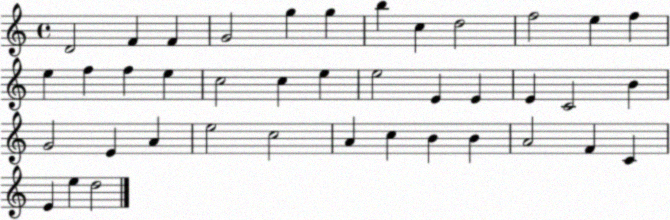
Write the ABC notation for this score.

X:1
T:
M:C
L:1/8
K:C
D4 F2 F2 | G4 g2 g2 | b2 c2 d4 | f4 e2 f2 |
e2 f2 f2 e2 | c4 c2 e2 | e4 E2 E2 | E2 C4 B2 |
G4 E2 A2 | e4 c4 | A2 c2 B2 B2 | A4 F2 C2 |
E2 e2 d4 |]